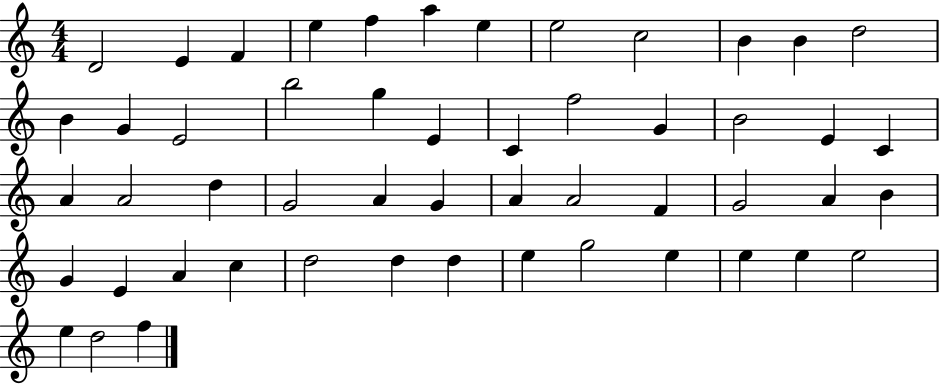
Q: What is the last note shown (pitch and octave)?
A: F5